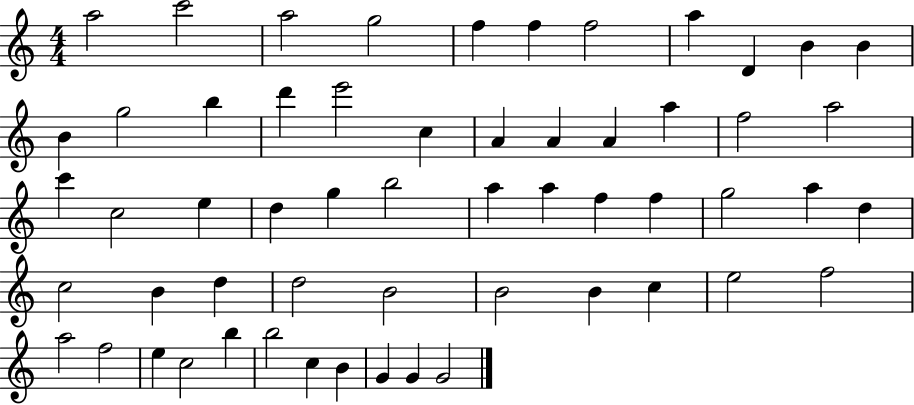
{
  \clef treble
  \numericTimeSignature
  \time 4/4
  \key c \major
  a''2 c'''2 | a''2 g''2 | f''4 f''4 f''2 | a''4 d'4 b'4 b'4 | \break b'4 g''2 b''4 | d'''4 e'''2 c''4 | a'4 a'4 a'4 a''4 | f''2 a''2 | \break c'''4 c''2 e''4 | d''4 g''4 b''2 | a''4 a''4 f''4 f''4 | g''2 a''4 d''4 | \break c''2 b'4 d''4 | d''2 b'2 | b'2 b'4 c''4 | e''2 f''2 | \break a''2 f''2 | e''4 c''2 b''4 | b''2 c''4 b'4 | g'4 g'4 g'2 | \break \bar "|."
}